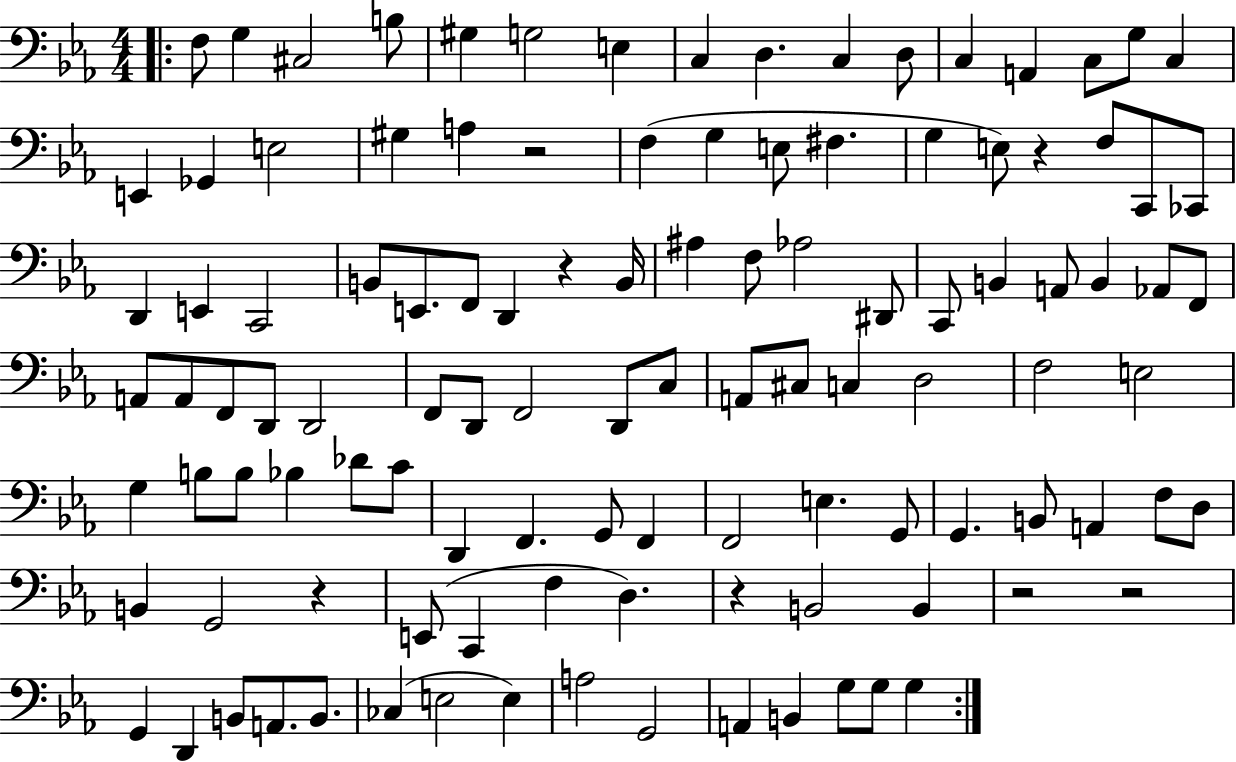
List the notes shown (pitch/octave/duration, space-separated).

F3/e G3/q C#3/h B3/e G#3/q G3/h E3/q C3/q D3/q. C3/q D3/e C3/q A2/q C3/e G3/e C3/q E2/q Gb2/q E3/h G#3/q A3/q R/h F3/q G3/q E3/e F#3/q. G3/q E3/e R/q F3/e C2/e Cb2/e D2/q E2/q C2/h B2/e E2/e. F2/e D2/q R/q B2/s A#3/q F3/e Ab3/h D#2/e C2/e B2/q A2/e B2/q Ab2/e F2/e A2/e A2/e F2/e D2/e D2/h F2/e D2/e F2/h D2/e C3/e A2/e C#3/e C3/q D3/h F3/h E3/h G3/q B3/e B3/e Bb3/q Db4/e C4/e D2/q F2/q. G2/e F2/q F2/h E3/q. G2/e G2/q. B2/e A2/q F3/e D3/e B2/q G2/h R/q E2/e C2/q F3/q D3/q. R/q B2/h B2/q R/h R/h G2/q D2/q B2/e A2/e. B2/e. Cb3/q E3/h E3/q A3/h G2/h A2/q B2/q G3/e G3/e G3/q